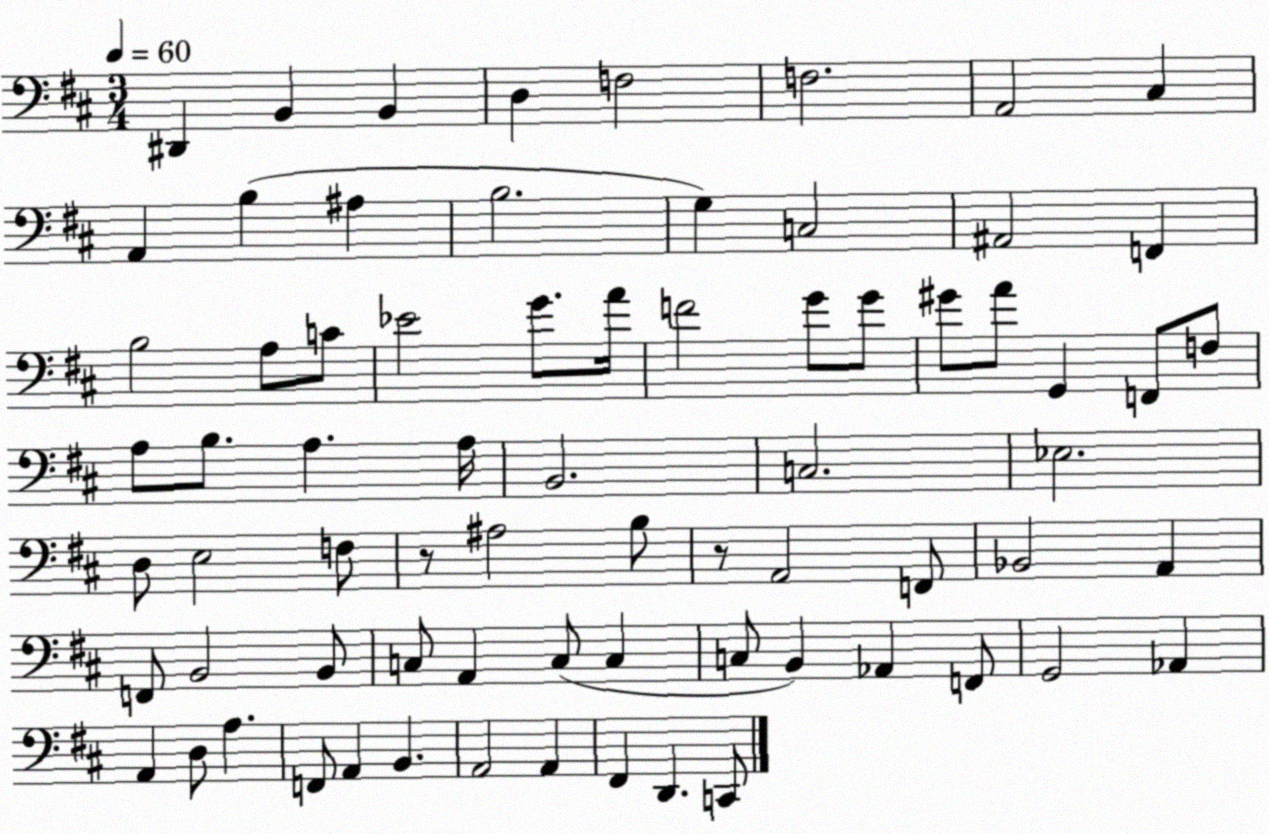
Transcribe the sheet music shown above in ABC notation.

X:1
T:
M:3/4
L:1/8
Q:1/4=60
K:D clef=bass
^D,,2 B,,2 B,,2 | D,2 =F,4 | =F,6 | A,,4 C,2 |
A,,2 (B,2 ^A,2 | B,6 | G,2) =C,4 | ^A,,4 =F,,2 |
B,4 A, =C | _E4 G3/2 A/2 | =F4 G G | ^G A =G,,2 =F,, =F, |
A, B,3/2 A,3 A,/2 | B,,6 | =C,6 | _E,6 |
D, E,4 =F, | z ^A,4 B, | z A,,4 =F,, | _B,,4 A,,2 |
=F,, B,,4 B,, | =C, A,,2 (=C, =C,2 | =C, B,,2) _A,,2 =F,, | G,,4 _A,,2 |
A,,2 D, A,3 | =F,, A,,2 B,,3 | A,,4 A,,2 | F,,2 D,,3 =C,, |]